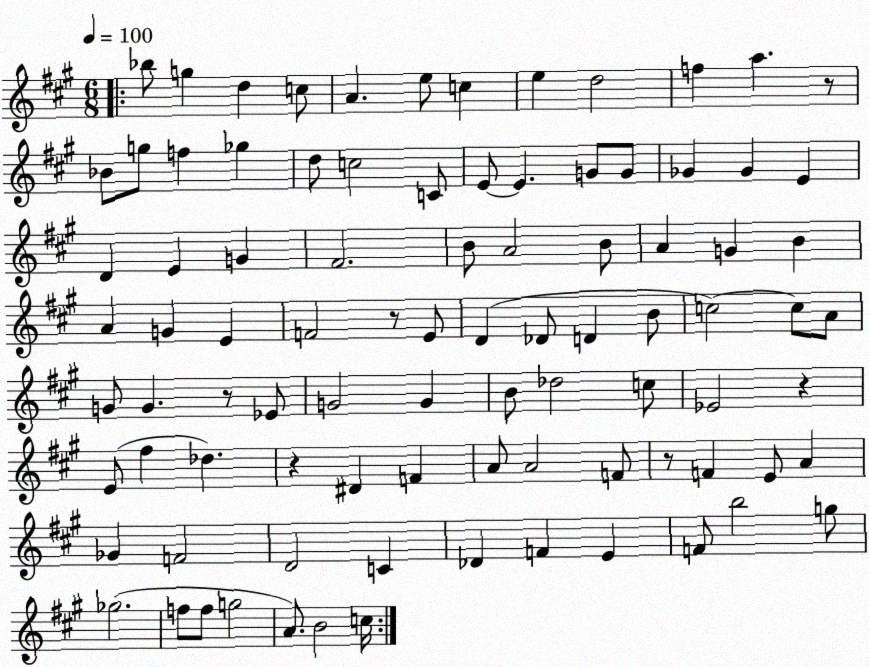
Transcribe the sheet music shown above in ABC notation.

X:1
T:
M:6/8
L:1/8
Q:1/4=100
K:A
|: _b =g2 d2 =c | A3 e =c2 | e2 d4 | =f2 a3 z |
_B =g =f2 _g2 | d =c4 =C | E- E3 =G =G | _G2 _G2 E2 |
D2 E2 =G2 | F6 | B A4 B | A2 =G2 B2 |
A2 =G2 E2 | =F4 z E | (D2 _D =D2 B | =c4-) =c A |
=G =G3 z _E | =G4 =G2 | B _d4 =c | _E4 z2 |
(E f2 _d3) | z2 ^D2 =F2 | A A4 =F | z =F2 E A2 |
_G2 =F4 | D4 =C2 | _D2 =F2 E2 | =F b4 =g |
(_g6 | =f =f =g4 | A3/2) B4 =c/2 :|